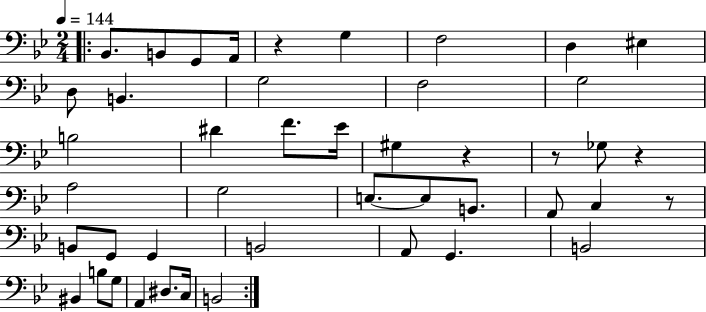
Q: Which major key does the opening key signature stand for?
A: Bb major